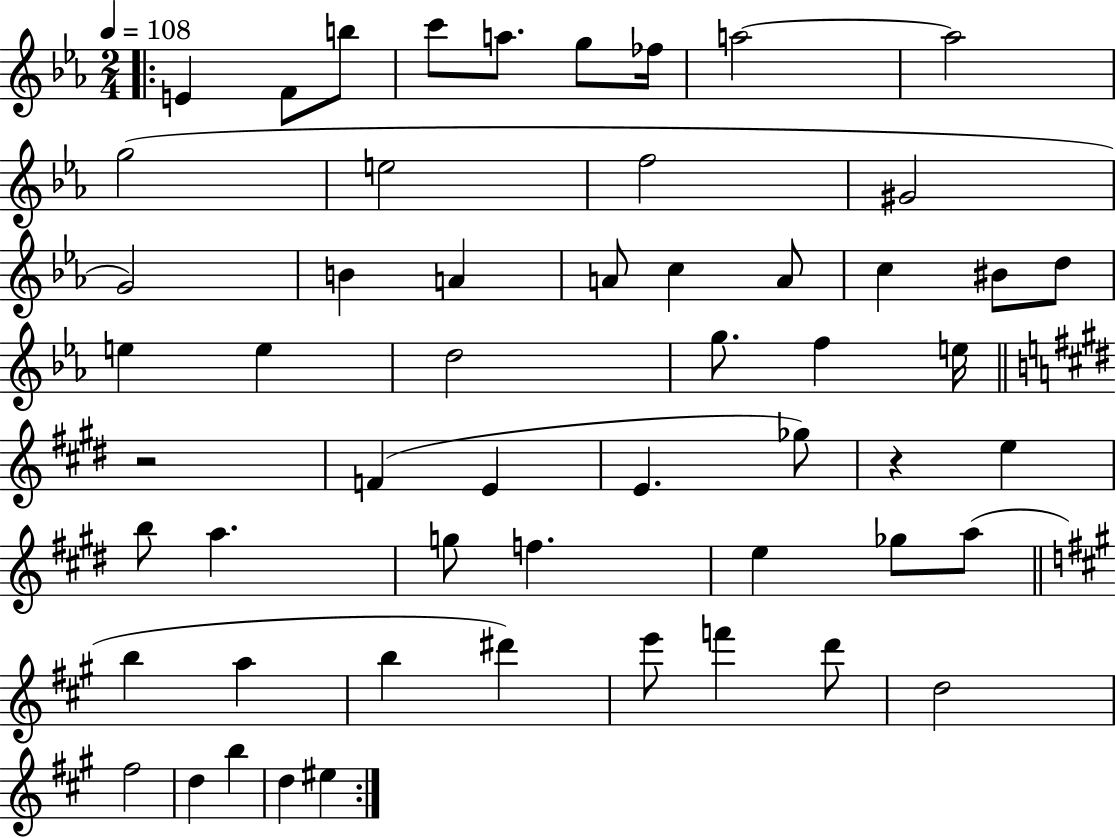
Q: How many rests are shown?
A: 2